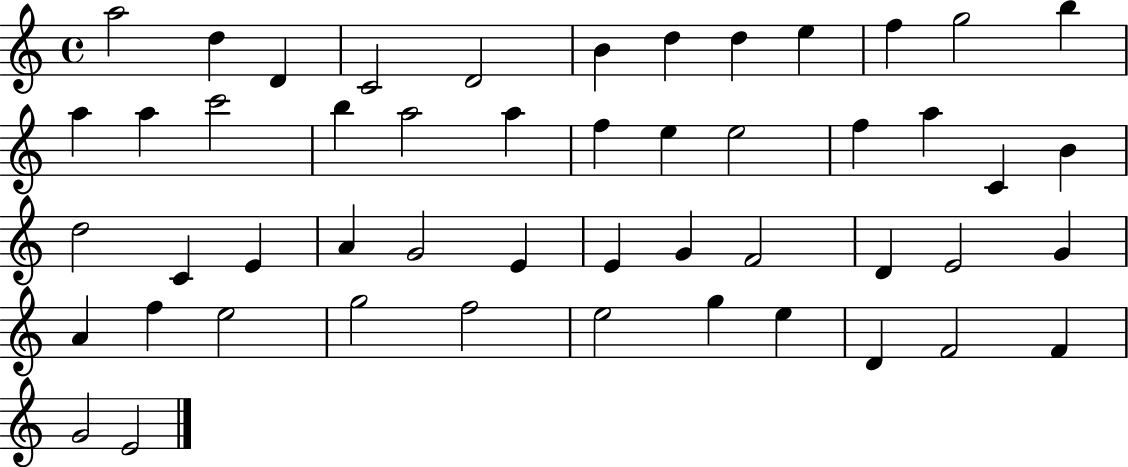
A5/h D5/q D4/q C4/h D4/h B4/q D5/q D5/q E5/q F5/q G5/h B5/q A5/q A5/q C6/h B5/q A5/h A5/q F5/q E5/q E5/h F5/q A5/q C4/q B4/q D5/h C4/q E4/q A4/q G4/h E4/q E4/q G4/q F4/h D4/q E4/h G4/q A4/q F5/q E5/h G5/h F5/h E5/h G5/q E5/q D4/q F4/h F4/q G4/h E4/h